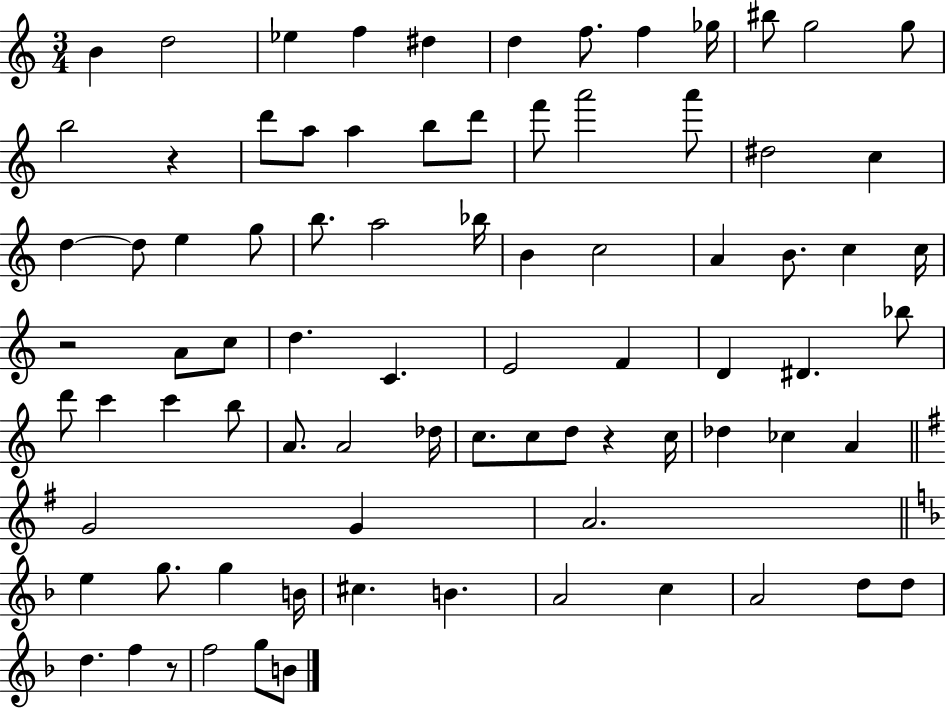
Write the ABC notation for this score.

X:1
T:
M:3/4
L:1/8
K:C
B2 d4 | _e2 f2 ^d2 | d2 f3/2 f2 _g/2 | ^b g4 g |
b4 z2 | d' a a2 b d' | f' a'4 a' | ^d4 c2 |
d2- d e2 g | b3/2 a4 _b/2 | B2 c4 | A2 B3/2 c2 c/2 |
z4 A c | d3 C3 | E4 F2 | D2 ^D3 _b |
d' c'2 c'2 b | A3/2 A4 _d/2 | c3/2 c d z2 c/2 | _d2 _c2 A2 ||
K:Em
G4 G2 | A6 ||
K:F
e2 g3/2 g2 =B/2 | ^c3 =B3 | A4 c2 | A4 d d |
d3 f2 z | f4 g =B |]